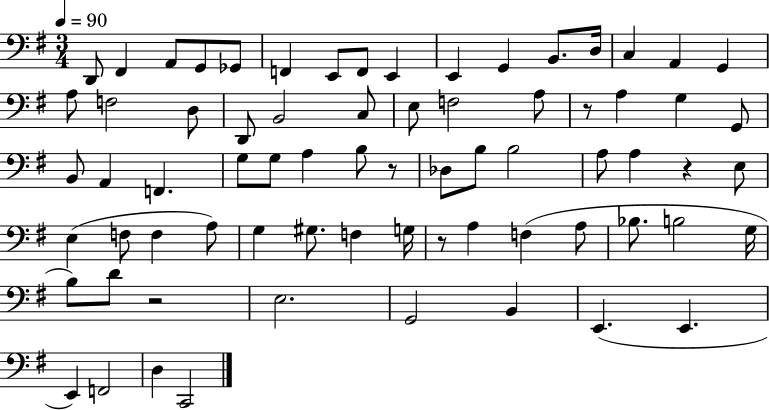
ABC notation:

X:1
T:
M:3/4
L:1/8
Q:1/4=90
K:G clef=bass
D,, F,,2 A,, G,, _G,, | =F,,2 E,, =F,, E,,2 | E,,2 G,,2 B,,3/2 D,/2 | C,2 A,,2 G,,2 |
A, =F,4 D, | D,, B,,4 C, | E, =F,4 A, | z A,2 G,2 G,, |
B,, A,,2 =F,,3 | G, G, A,2 B, z | _D, B, B,4 | A, A,2 z2 E, |
(E,2 =F, =F,2 A,) | G,2 ^G,3/2 =F,2 =G,/2 | z A,2 (=F,2 A, | _B,3/2 =B,4 G,/2 |
B,) D z4 | E,6 | G,,4 B,,2 | (E,,3 E,,3 |
E,,2) =F,,4 | D,2 C,,4 |]